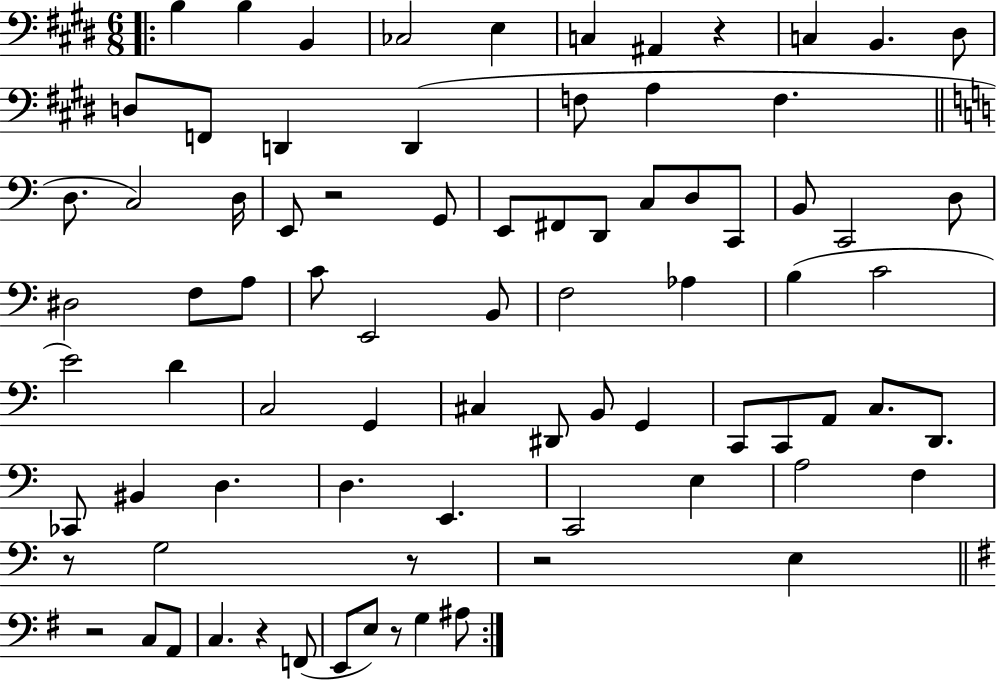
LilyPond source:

{
  \clef bass
  \numericTimeSignature
  \time 6/8
  \key e \major
  \repeat volta 2 { \bar ".|:" b4 b4 b,4 | ces2 e4 | c4 ais,4 r4 | c4 b,4. dis8 | \break d8 f,8 d,4 d,4( | f8 a4 f4. | \bar "||" \break \key c \major d8. c2) d16 | e,8 r2 g,8 | e,8 fis,8 d,8 c8 d8 c,8 | b,8 c,2 d8 | \break dis2 f8 a8 | c'8 e,2 b,8 | f2 aes4 | b4( c'2 | \break e'2) d'4 | c2 g,4 | cis4 dis,8 b,8 g,4 | c,8 c,8 a,8 c8. d,8. | \break ces,8 bis,4 d4. | d4. e,4. | c,2 e4 | a2 f4 | \break r8 g2 r8 | r2 e4 | \bar "||" \break \key g \major r2 c8 a,8 | c4. r4 f,8( | e,8 e8) r8 g4 ais8 | }
}